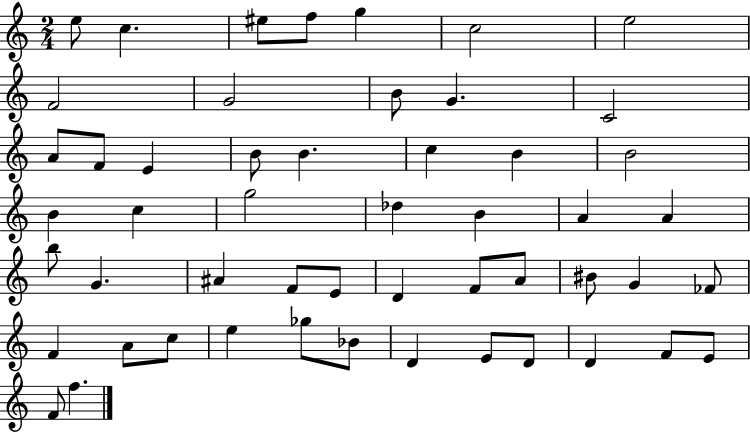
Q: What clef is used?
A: treble